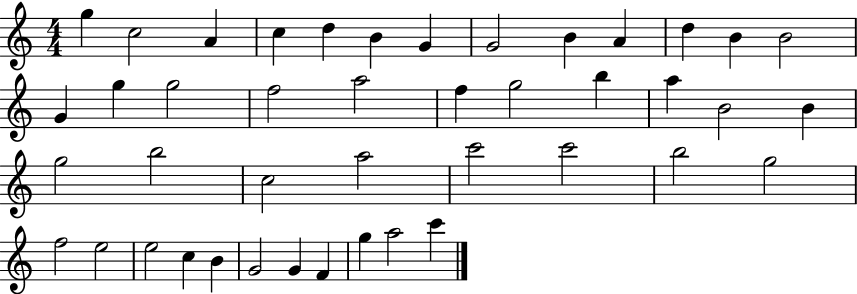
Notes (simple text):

G5/q C5/h A4/q C5/q D5/q B4/q G4/q G4/h B4/q A4/q D5/q B4/q B4/h G4/q G5/q G5/h F5/h A5/h F5/q G5/h B5/q A5/q B4/h B4/q G5/h B5/h C5/h A5/h C6/h C6/h B5/h G5/h F5/h E5/h E5/h C5/q B4/q G4/h G4/q F4/q G5/q A5/h C6/q